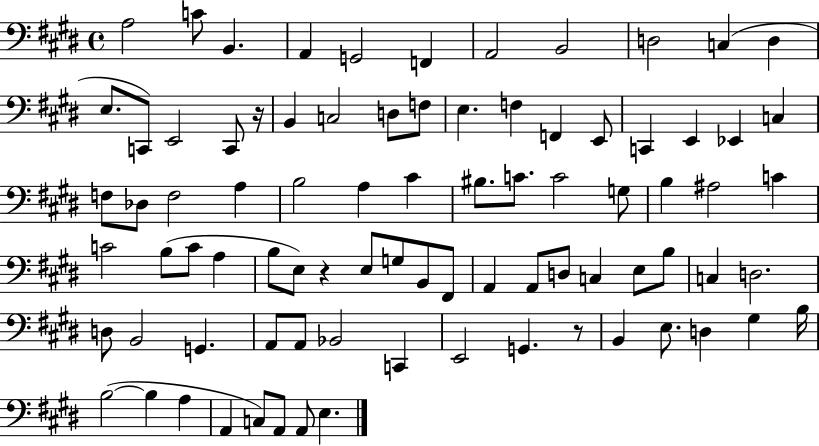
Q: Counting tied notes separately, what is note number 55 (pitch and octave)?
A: C3